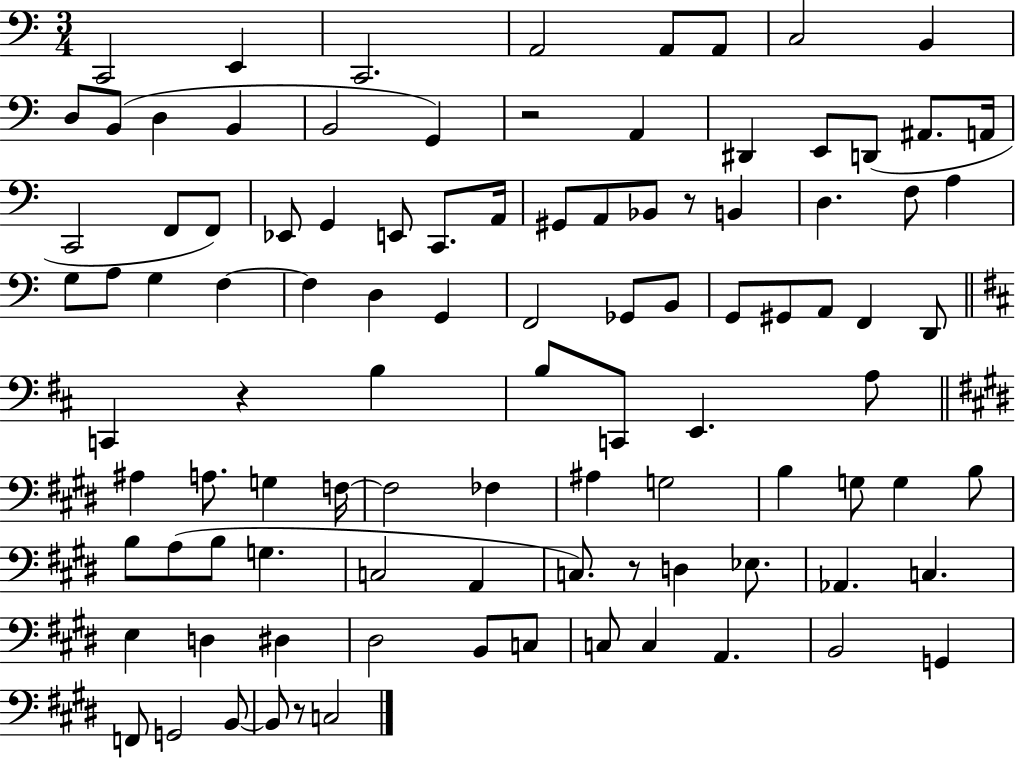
{
  \clef bass
  \numericTimeSignature
  \time 3/4
  \key c \major
  c,2 e,4 | c,2. | a,2 a,8 a,8 | c2 b,4 | \break d8 b,8( d4 b,4 | b,2 g,4) | r2 a,4 | dis,4 e,8 d,8( ais,8. a,16 | \break c,2 f,8 f,8) | ees,8 g,4 e,8 c,8. a,16 | gis,8 a,8 bes,8 r8 b,4 | d4. f8 a4 | \break g8 a8 g4 f4~ | f4 d4 g,4 | f,2 ges,8 b,8 | g,8 gis,8 a,8 f,4 d,8 | \break \bar "||" \break \key b \minor c,4 r4 b4 | b8 c,8 e,4. a8 | \bar "||" \break \key e \major ais4 a8. g4 f16~ | f2 fes4 | ais4 g2 | b4 g8 g4 b8 | \break b8 a8( b8 g4. | c2 a,4 | c8.) r8 d4 ees8. | aes,4. c4. | \break e4 d4 dis4 | dis2 b,8 c8 | c8 c4 a,4. | b,2 g,4 | \break f,8 g,2 b,8~ | b,8 r8 c2 | \bar "|."
}